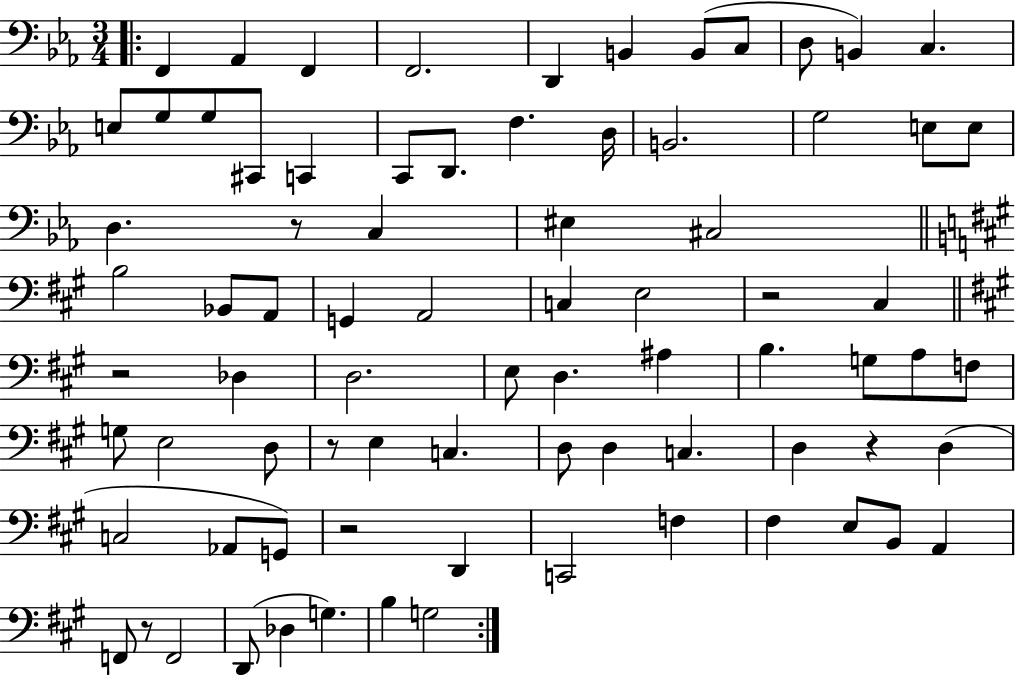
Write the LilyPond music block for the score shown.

{
  \clef bass
  \numericTimeSignature
  \time 3/4
  \key ees \major
  \repeat volta 2 { \bar ".|:" f,4 aes,4 f,4 | f,2. | d,4 b,4 b,8( c8 | d8 b,4) c4. | \break e8 g8 g8 cis,8 c,4 | c,8 d,8. f4. d16 | b,2. | g2 e8 e8 | \break d4. r8 c4 | eis4 cis2 | \bar "||" \break \key a \major b2 bes,8 a,8 | g,4 a,2 | c4 e2 | r2 cis4 | \break \bar "||" \break \key a \major r2 des4 | d2. | e8 d4. ais4 | b4. g8 a8 f8 | \break g8 e2 d8 | r8 e4 c4. | d8 d4 c4. | d4 r4 d4( | \break c2 aes,8 g,8) | r2 d,4 | c,2 f4 | fis4 e8 b,8 a,4 | \break f,8 r8 f,2 | d,8( des4 g4.) | b4 g2 | }
}